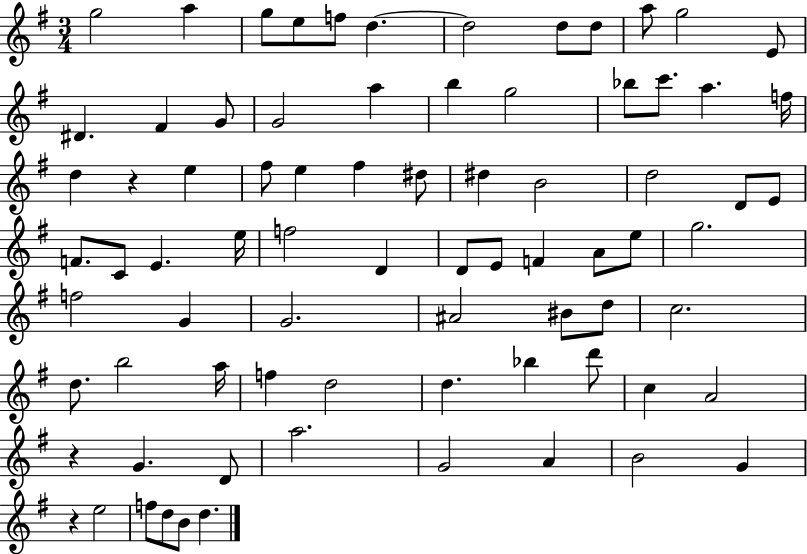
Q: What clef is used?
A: treble